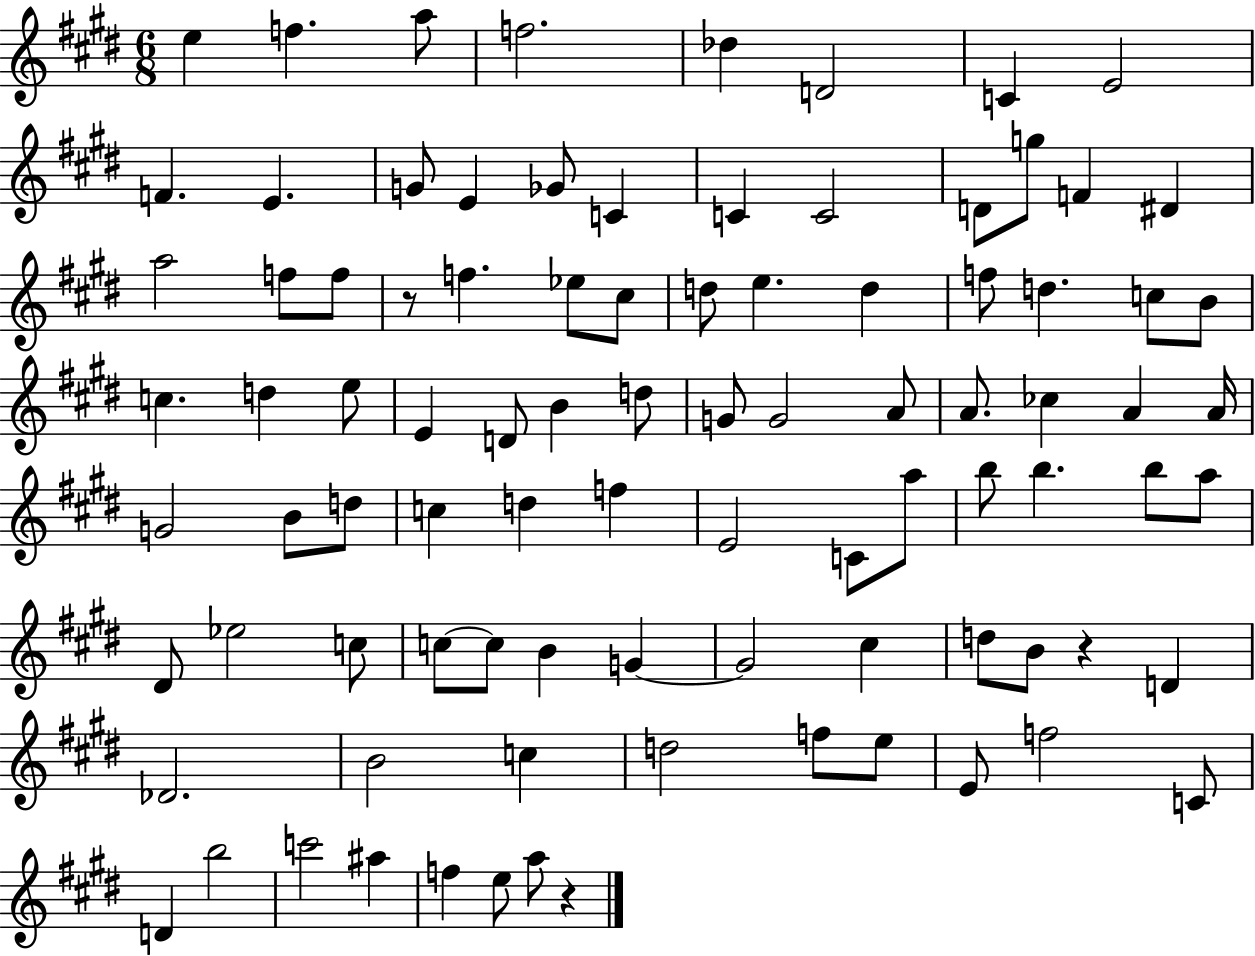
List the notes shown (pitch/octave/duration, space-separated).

E5/q F5/q. A5/e F5/h. Db5/q D4/h C4/q E4/h F4/q. E4/q. G4/e E4/q Gb4/e C4/q C4/q C4/h D4/e G5/e F4/q D#4/q A5/h F5/e F5/e R/e F5/q. Eb5/e C#5/e D5/e E5/q. D5/q F5/e D5/q. C5/e B4/e C5/q. D5/q E5/e E4/q D4/e B4/q D5/e G4/e G4/h A4/e A4/e. Cb5/q A4/q A4/s G4/h B4/e D5/e C5/q D5/q F5/q E4/h C4/e A5/e B5/e B5/q. B5/e A5/e D#4/e Eb5/h C5/e C5/e C5/e B4/q G4/q G4/h C#5/q D5/e B4/e R/q D4/q Db4/h. B4/h C5/q D5/h F5/e E5/e E4/e F5/h C4/e D4/q B5/h C6/h A#5/q F5/q E5/e A5/e R/q